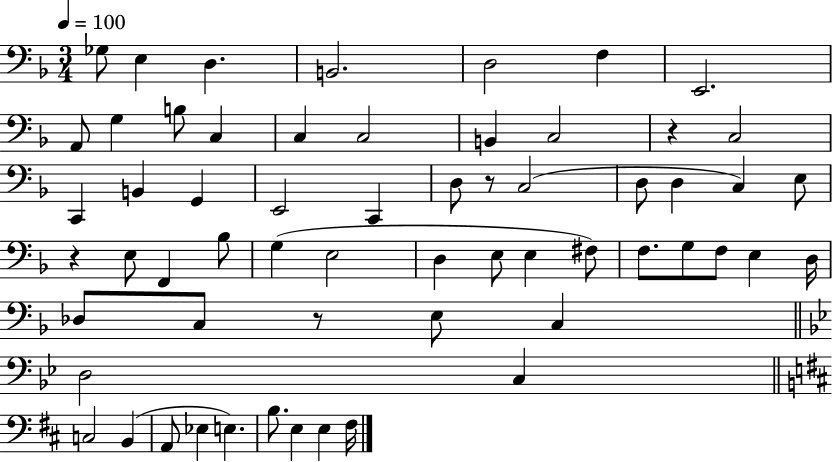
{
  \clef bass
  \numericTimeSignature
  \time 3/4
  \key f \major
  \tempo 4 = 100
  ges8 e4 d4. | b,2. | d2 f4 | e,2. | \break a,8 g4 b8 c4 | c4 c2 | b,4 c2 | r4 c2 | \break c,4 b,4 g,4 | e,2 c,4 | d8 r8 c2( | d8 d4 c4) e8 | \break r4 e8 f,4 bes8 | g4( e2 | d4 e8 e4 fis8) | f8. g8 f8 e4 d16 | \break des8 c8 r8 e8 c4 | \bar "||" \break \key bes \major d2 c4 | \bar "||" \break \key d \major c2 b,4( | a,8 ees4 e4.) | b8. e4 e4 fis16 | \bar "|."
}